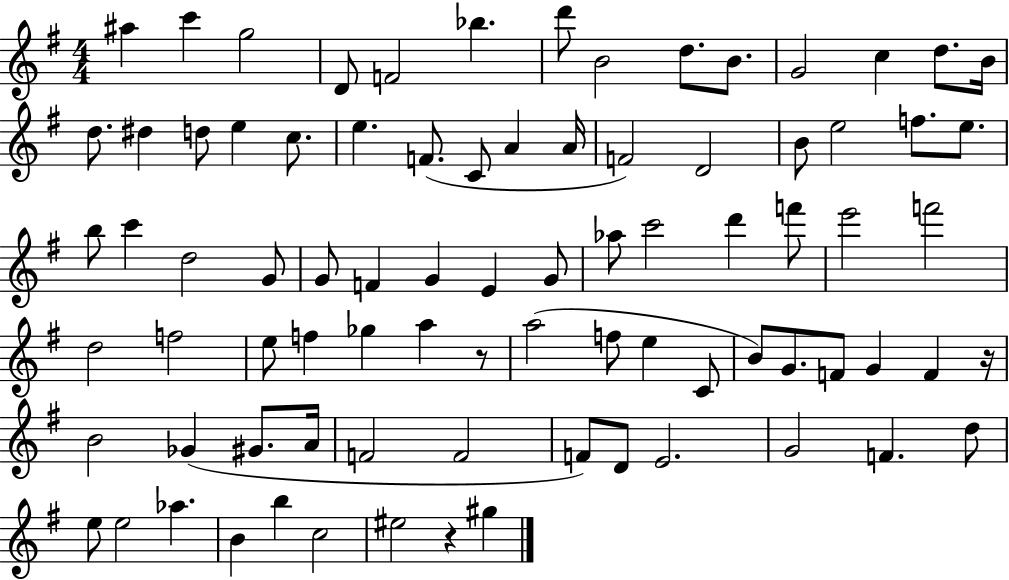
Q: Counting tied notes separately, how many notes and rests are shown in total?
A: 83